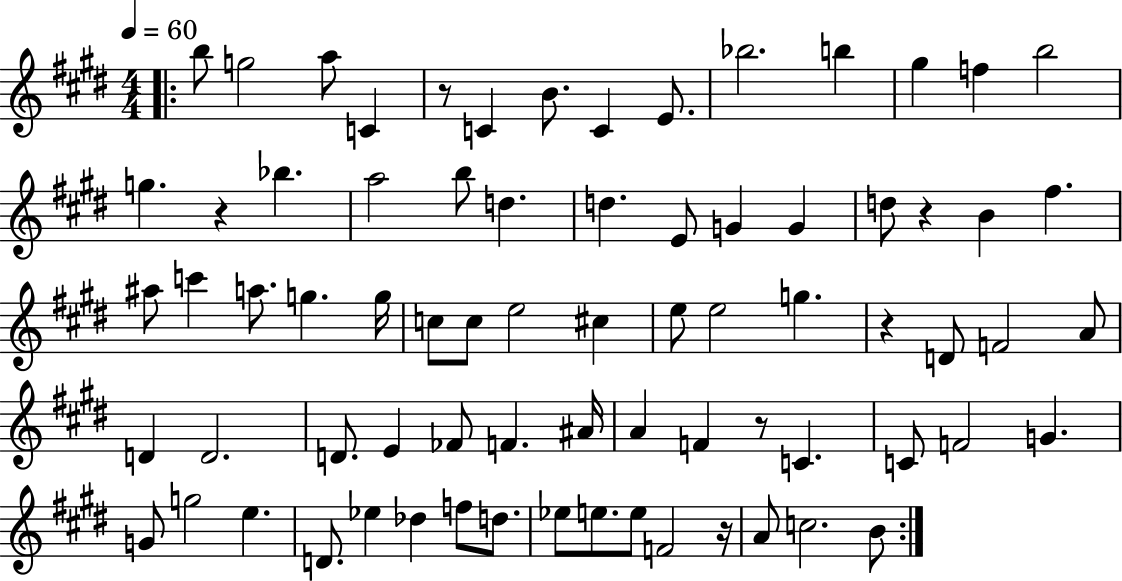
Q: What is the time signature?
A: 4/4